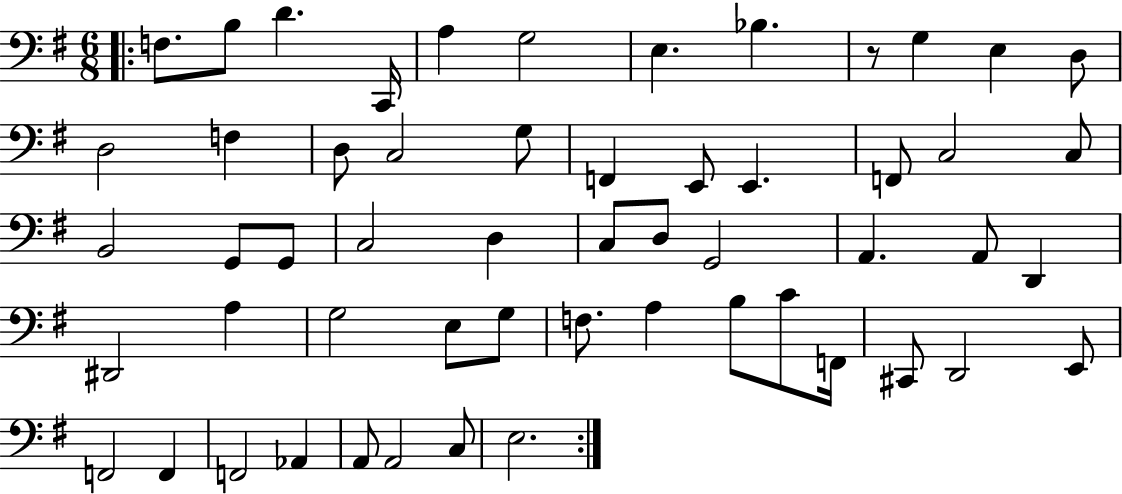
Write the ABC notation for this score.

X:1
T:
M:6/8
L:1/8
K:G clef=bass
|: =F,3/2 B, D3 C,,/2 | A,2 G,4 | E,3 _B,3 | z G,2 E,2 D, |
D,4 =F,2 | D, C,4 G, | =F,,2 E,, E,,3 | =F,, C,4 C, |
B,,4 G,, G,, | C,4 D,2 | C, D, G,,4 | A,,3 A,, D,,2 |
^D,,4 A,2 | G,4 E, G, | =F,3/2 A,2 B, C =F,,/2 | ^C,, D,,4 E,, |
=F,,4 =F,,2 | =F,,4 _A,,2 | A,, A,,4 C, | E,6 :|